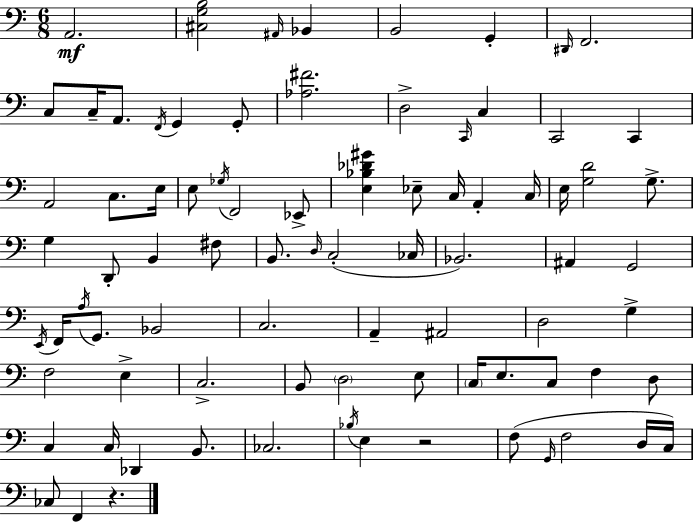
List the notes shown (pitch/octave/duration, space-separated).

A2/h. [C#3,G3,B3]/h {A#2/s} Bb2/q B2/h G2/q {D#2/s} F2/h. C3/e C3/s A2/e. {F2/s} G2/q G2/e [Ab3,F#4]/h. D3/h {C2/s} C3/q C2/h C2/q A2/h C3/e. E3/s E3/e {Gb3/s} F2/h Eb2/e [E3,Bb3,Db4,G#4]/q Eb3/e C3/s A2/q C3/s E3/s [G3,D4]/h G3/e. G3/q D2/e B2/q F#3/e B2/e. {D3/s} C3/h Cb3/s Bb2/h. A#2/q G2/h {E2/s} F2/s {A3/s} G2/e. Bb2/h C3/h. A2/q A#2/h D3/h G3/q F3/h E3/q C3/h. B2/e D3/h E3/e C3/s E3/e. C3/e F3/q D3/e C3/q C3/s Db2/q B2/e. Cb3/h. {Bb3/s} E3/q R/h F3/e {G2/s} F3/h D3/s C3/s Cb3/e F2/q R/q.